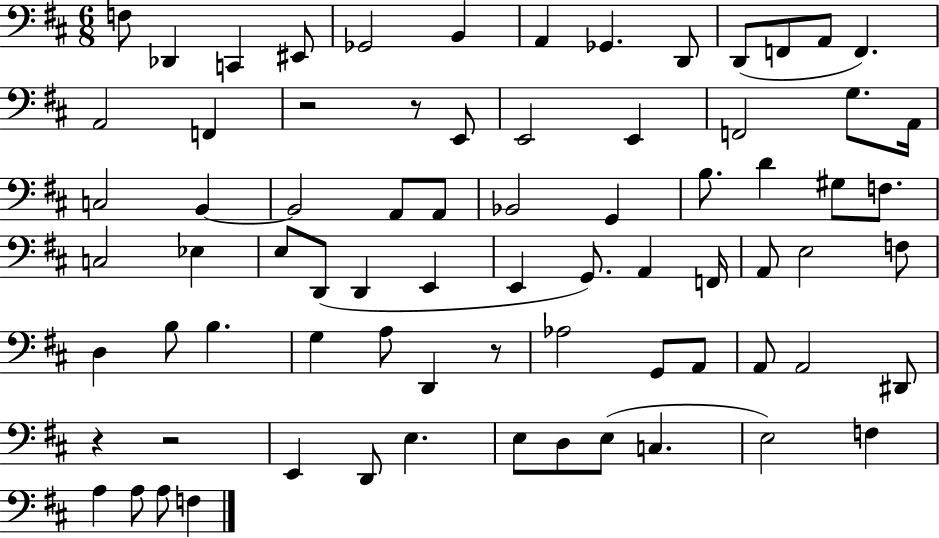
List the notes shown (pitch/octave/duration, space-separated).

F3/e Db2/q C2/q E#2/e Gb2/h B2/q A2/q Gb2/q. D2/e D2/e F2/e A2/e F2/q. A2/h F2/q R/h R/e E2/e E2/h E2/q F2/h G3/e. A2/s C3/h B2/q B2/h A2/e A2/e Bb2/h G2/q B3/e. D4/q G#3/e F3/e. C3/h Eb3/q E3/e D2/e D2/q E2/q E2/q G2/e. A2/q F2/s A2/e E3/h F3/e D3/q B3/e B3/q. G3/q A3/e D2/q R/e Ab3/h G2/e A2/e A2/e A2/h D#2/e R/q R/h E2/q D2/e E3/q. E3/e D3/e E3/e C3/q. E3/h F3/q A3/q A3/e A3/e F3/q